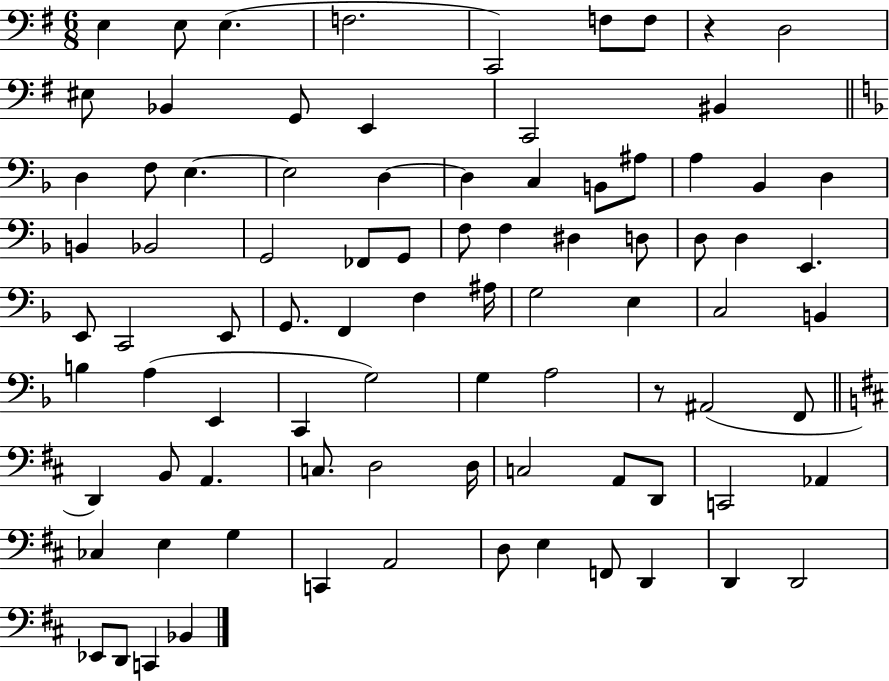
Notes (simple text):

E3/q E3/e E3/q. F3/h. C2/h F3/e F3/e R/q D3/h E#3/e Bb2/q G2/e E2/q C2/h B#2/q D3/q F3/e E3/q. E3/h D3/q D3/q C3/q B2/e A#3/e A3/q Bb2/q D3/q B2/q Bb2/h G2/h Fb2/e G2/e F3/e F3/q D#3/q D3/e D3/e D3/q E2/q. E2/e C2/h E2/e G2/e. F2/q F3/q A#3/s G3/h E3/q C3/h B2/q B3/q A3/q E2/q C2/q G3/h G3/q A3/h R/e A#2/h F2/e D2/q B2/e A2/q. C3/e. D3/h D3/s C3/h A2/e D2/e C2/h Ab2/q Cb3/q E3/q G3/q C2/q A2/h D3/e E3/q F2/e D2/q D2/q D2/h Eb2/e D2/e C2/q Bb2/q